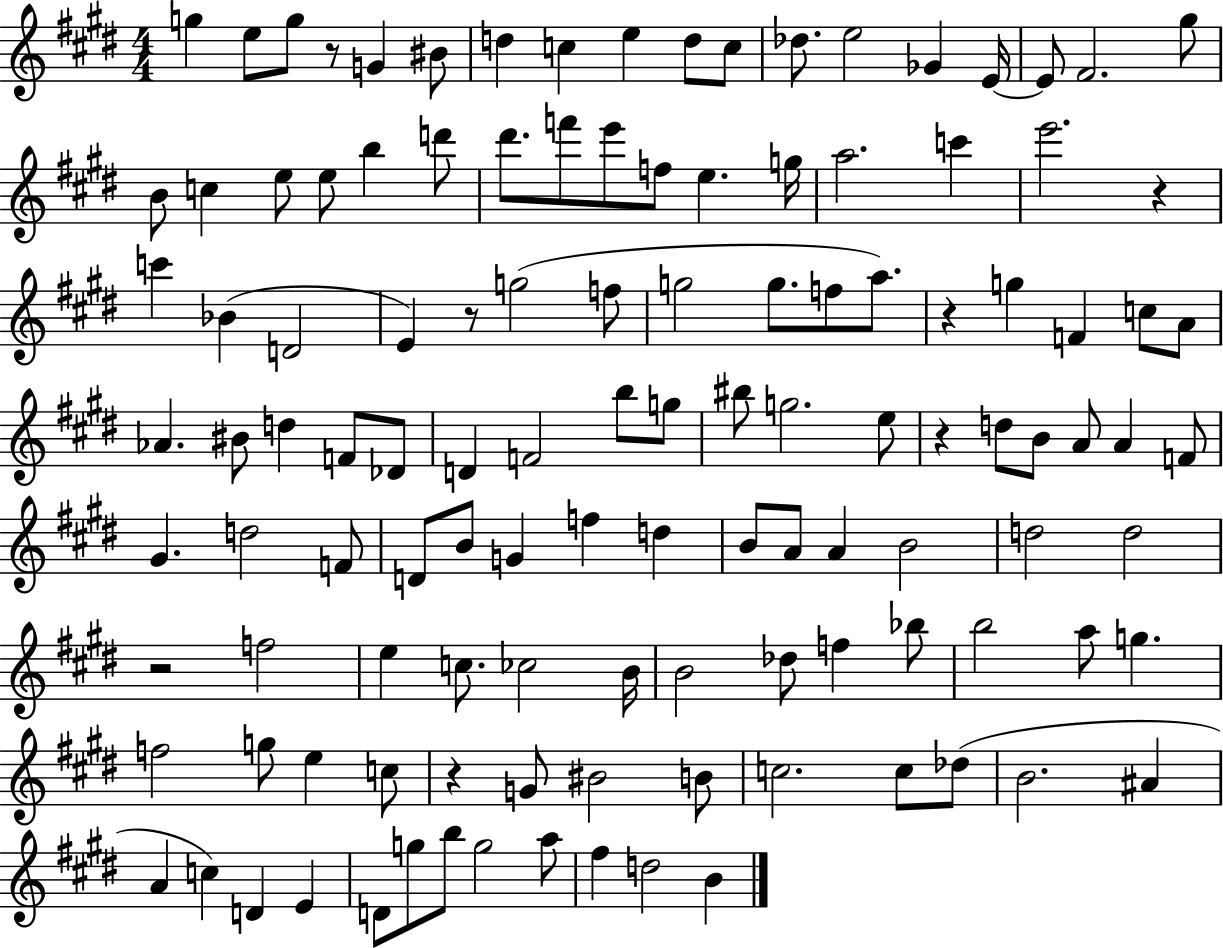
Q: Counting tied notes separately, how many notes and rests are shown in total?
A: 120